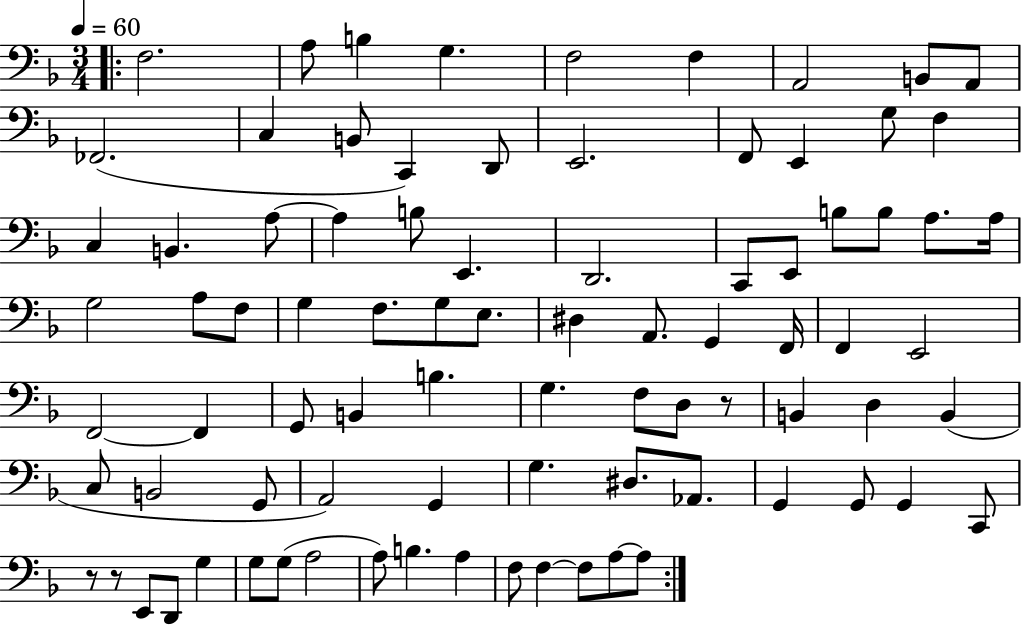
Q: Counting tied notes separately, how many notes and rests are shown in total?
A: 85